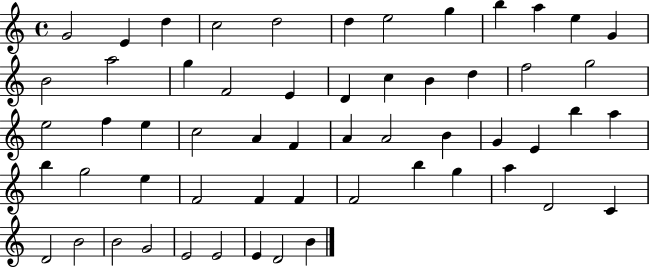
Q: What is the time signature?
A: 4/4